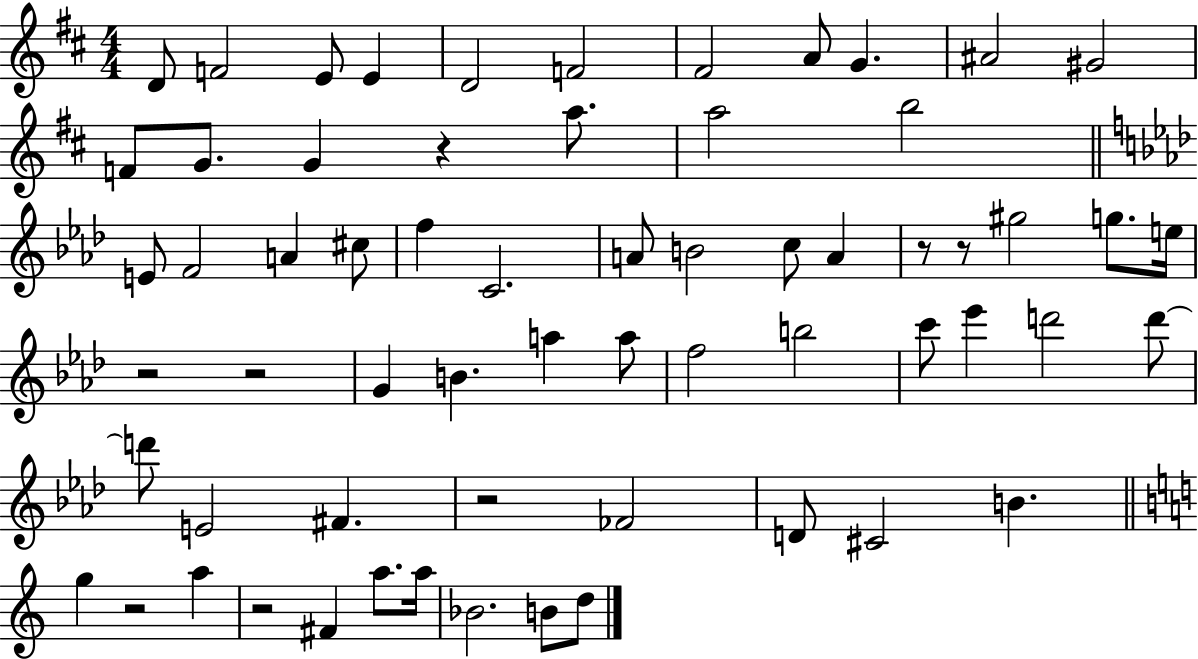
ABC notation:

X:1
T:
M:4/4
L:1/8
K:D
D =F4 E E2 | D4 =F4 | F4 A G3 | ^A4 ^G4 |
=F G3/2 G2 z2 a3/2 | a4 b4 ||
K:Fm
=E F4 =A2 ^c | f2 C6 | =A =B4 c =A2 | z z ^g4 =g3/2 =e/2 |
z4 z4 | G2 =B3 =a2 =a | f4 =b4 | c' e'2 =d'4 =d'- |
=d' =E4 ^F3 | z4 _F4 | =D ^C4 =B3 ||
K:Am
g2 z4 a2 | z4 ^F2 a3/2 a/2 | _B6 =B d |]